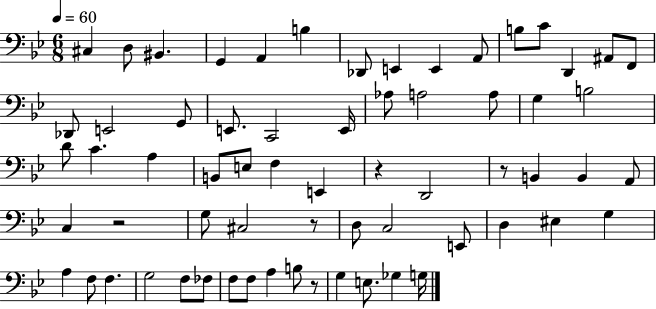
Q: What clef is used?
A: bass